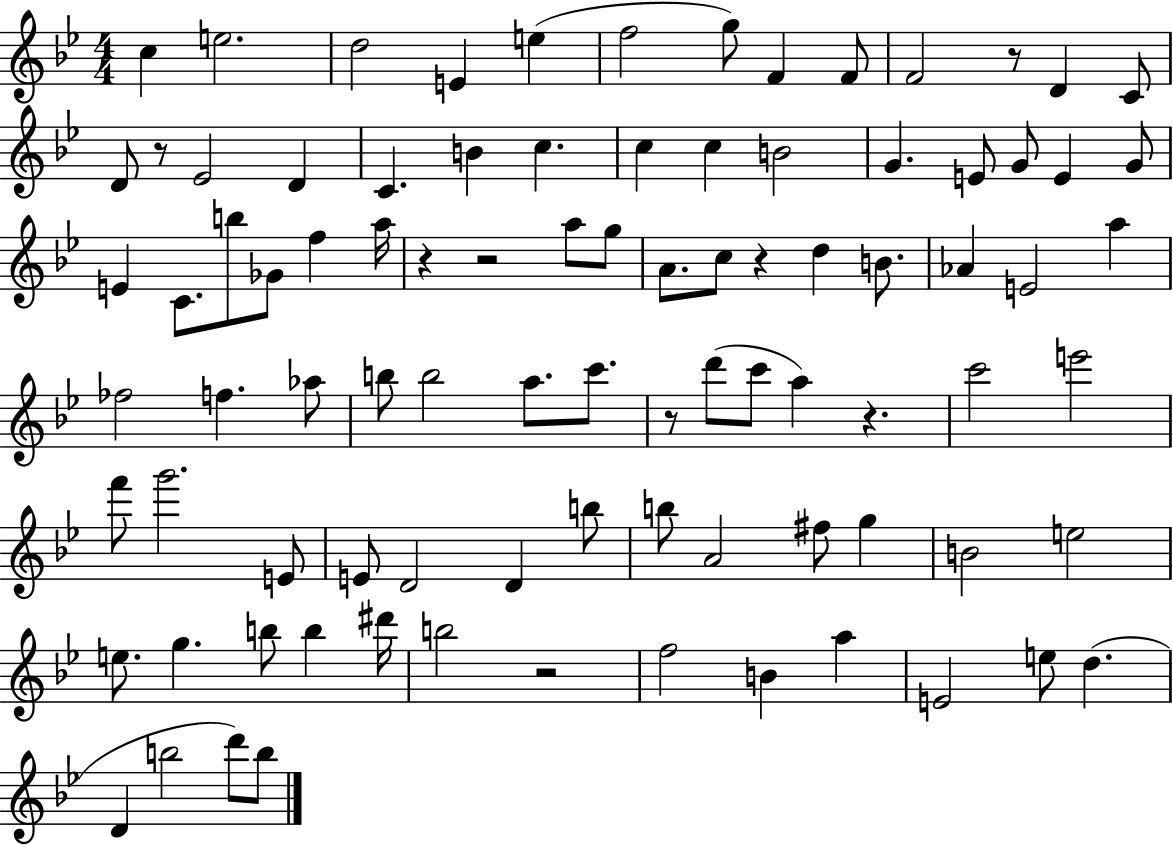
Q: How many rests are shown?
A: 8